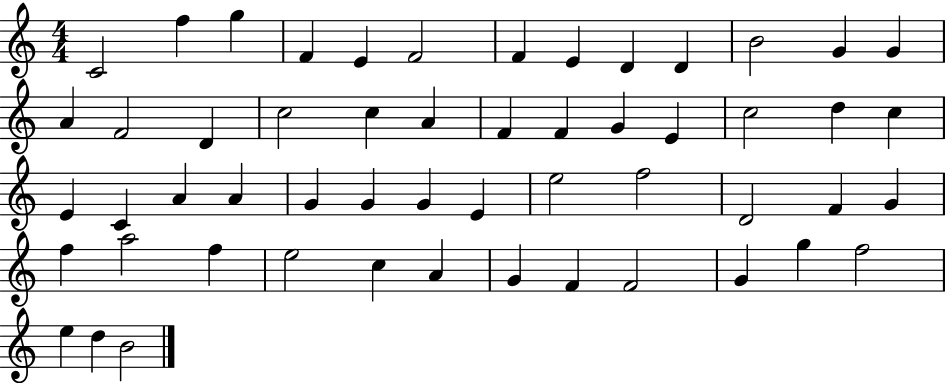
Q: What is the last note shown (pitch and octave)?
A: B4